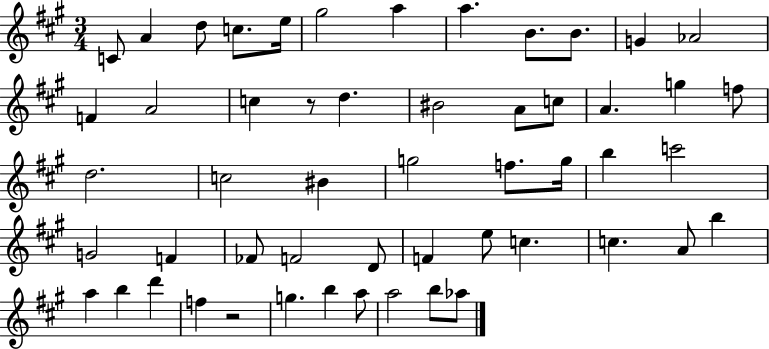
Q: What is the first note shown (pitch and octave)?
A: C4